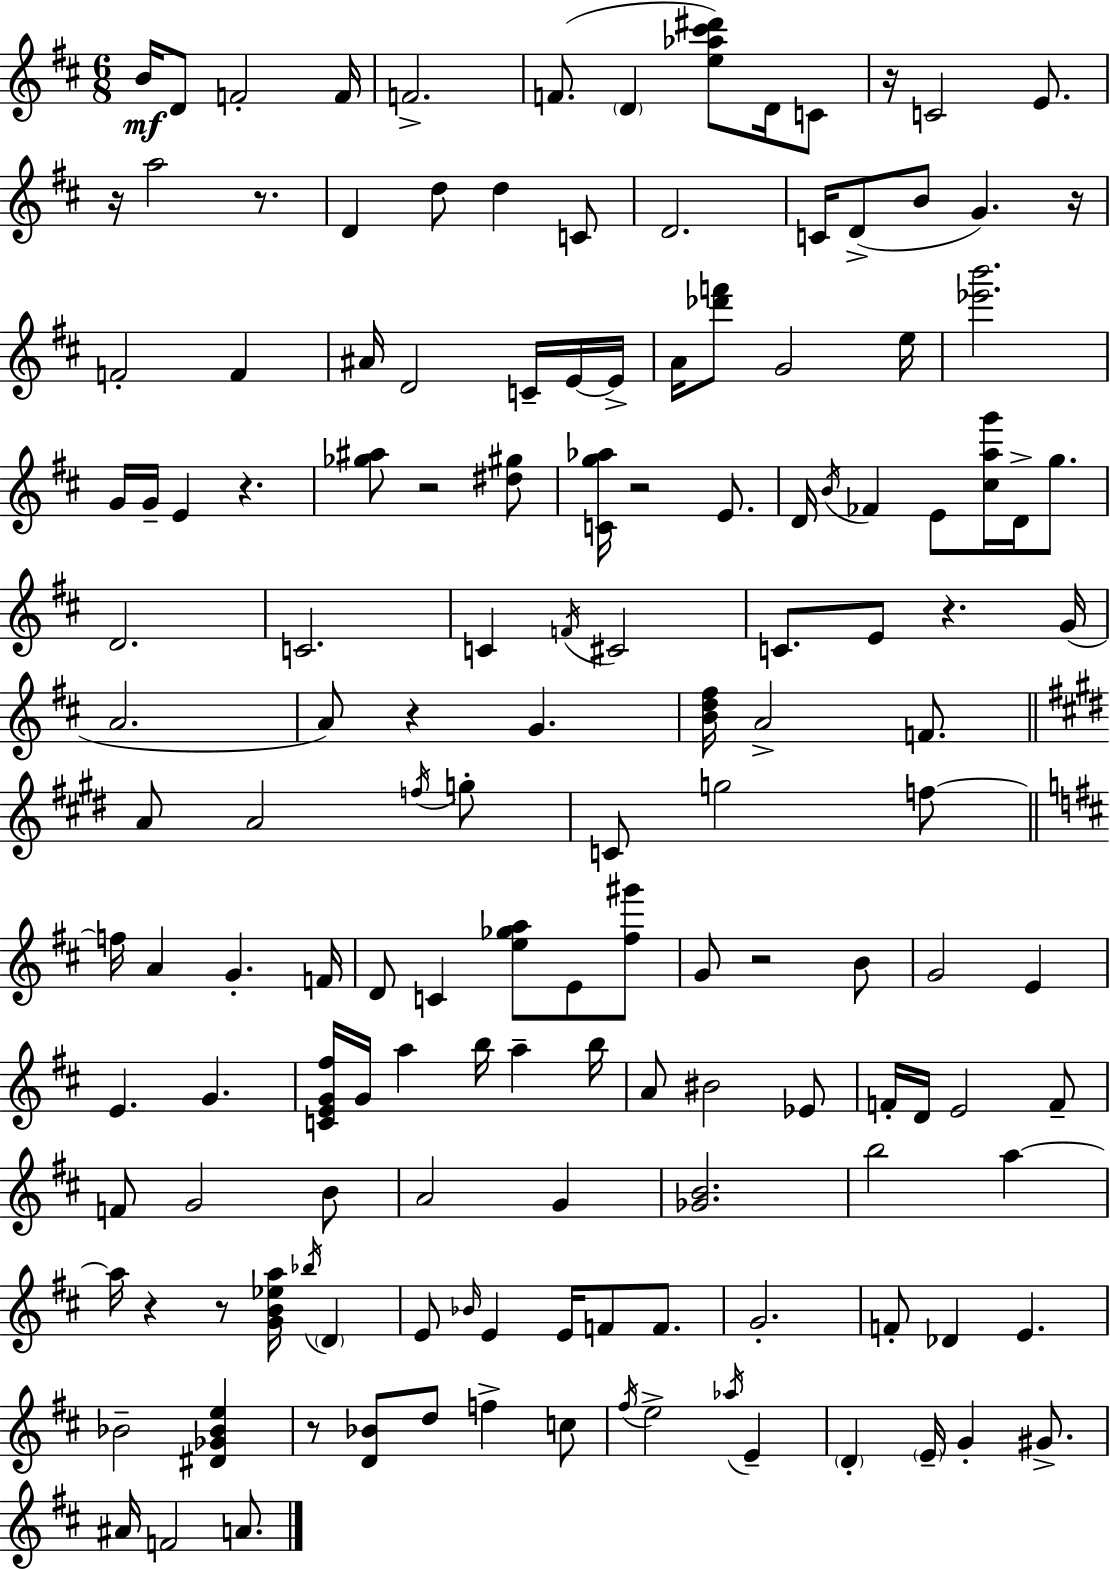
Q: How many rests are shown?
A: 13